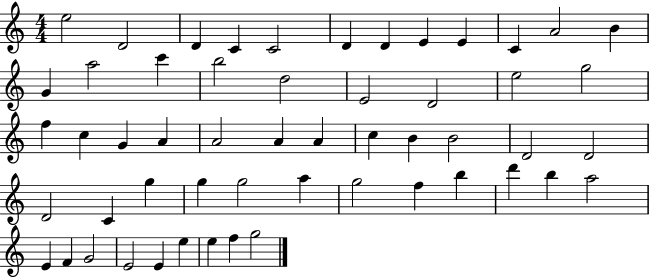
E5/h D4/h D4/q C4/q C4/h D4/q D4/q E4/q E4/q C4/q A4/h B4/q G4/q A5/h C6/q B5/h D5/h E4/h D4/h E5/h G5/h F5/q C5/q G4/q A4/q A4/h A4/q A4/q C5/q B4/q B4/h D4/h D4/h D4/h C4/q G5/q G5/q G5/h A5/q G5/h F5/q B5/q D6/q B5/q A5/h E4/q F4/q G4/h E4/h E4/q E5/q E5/q F5/q G5/h